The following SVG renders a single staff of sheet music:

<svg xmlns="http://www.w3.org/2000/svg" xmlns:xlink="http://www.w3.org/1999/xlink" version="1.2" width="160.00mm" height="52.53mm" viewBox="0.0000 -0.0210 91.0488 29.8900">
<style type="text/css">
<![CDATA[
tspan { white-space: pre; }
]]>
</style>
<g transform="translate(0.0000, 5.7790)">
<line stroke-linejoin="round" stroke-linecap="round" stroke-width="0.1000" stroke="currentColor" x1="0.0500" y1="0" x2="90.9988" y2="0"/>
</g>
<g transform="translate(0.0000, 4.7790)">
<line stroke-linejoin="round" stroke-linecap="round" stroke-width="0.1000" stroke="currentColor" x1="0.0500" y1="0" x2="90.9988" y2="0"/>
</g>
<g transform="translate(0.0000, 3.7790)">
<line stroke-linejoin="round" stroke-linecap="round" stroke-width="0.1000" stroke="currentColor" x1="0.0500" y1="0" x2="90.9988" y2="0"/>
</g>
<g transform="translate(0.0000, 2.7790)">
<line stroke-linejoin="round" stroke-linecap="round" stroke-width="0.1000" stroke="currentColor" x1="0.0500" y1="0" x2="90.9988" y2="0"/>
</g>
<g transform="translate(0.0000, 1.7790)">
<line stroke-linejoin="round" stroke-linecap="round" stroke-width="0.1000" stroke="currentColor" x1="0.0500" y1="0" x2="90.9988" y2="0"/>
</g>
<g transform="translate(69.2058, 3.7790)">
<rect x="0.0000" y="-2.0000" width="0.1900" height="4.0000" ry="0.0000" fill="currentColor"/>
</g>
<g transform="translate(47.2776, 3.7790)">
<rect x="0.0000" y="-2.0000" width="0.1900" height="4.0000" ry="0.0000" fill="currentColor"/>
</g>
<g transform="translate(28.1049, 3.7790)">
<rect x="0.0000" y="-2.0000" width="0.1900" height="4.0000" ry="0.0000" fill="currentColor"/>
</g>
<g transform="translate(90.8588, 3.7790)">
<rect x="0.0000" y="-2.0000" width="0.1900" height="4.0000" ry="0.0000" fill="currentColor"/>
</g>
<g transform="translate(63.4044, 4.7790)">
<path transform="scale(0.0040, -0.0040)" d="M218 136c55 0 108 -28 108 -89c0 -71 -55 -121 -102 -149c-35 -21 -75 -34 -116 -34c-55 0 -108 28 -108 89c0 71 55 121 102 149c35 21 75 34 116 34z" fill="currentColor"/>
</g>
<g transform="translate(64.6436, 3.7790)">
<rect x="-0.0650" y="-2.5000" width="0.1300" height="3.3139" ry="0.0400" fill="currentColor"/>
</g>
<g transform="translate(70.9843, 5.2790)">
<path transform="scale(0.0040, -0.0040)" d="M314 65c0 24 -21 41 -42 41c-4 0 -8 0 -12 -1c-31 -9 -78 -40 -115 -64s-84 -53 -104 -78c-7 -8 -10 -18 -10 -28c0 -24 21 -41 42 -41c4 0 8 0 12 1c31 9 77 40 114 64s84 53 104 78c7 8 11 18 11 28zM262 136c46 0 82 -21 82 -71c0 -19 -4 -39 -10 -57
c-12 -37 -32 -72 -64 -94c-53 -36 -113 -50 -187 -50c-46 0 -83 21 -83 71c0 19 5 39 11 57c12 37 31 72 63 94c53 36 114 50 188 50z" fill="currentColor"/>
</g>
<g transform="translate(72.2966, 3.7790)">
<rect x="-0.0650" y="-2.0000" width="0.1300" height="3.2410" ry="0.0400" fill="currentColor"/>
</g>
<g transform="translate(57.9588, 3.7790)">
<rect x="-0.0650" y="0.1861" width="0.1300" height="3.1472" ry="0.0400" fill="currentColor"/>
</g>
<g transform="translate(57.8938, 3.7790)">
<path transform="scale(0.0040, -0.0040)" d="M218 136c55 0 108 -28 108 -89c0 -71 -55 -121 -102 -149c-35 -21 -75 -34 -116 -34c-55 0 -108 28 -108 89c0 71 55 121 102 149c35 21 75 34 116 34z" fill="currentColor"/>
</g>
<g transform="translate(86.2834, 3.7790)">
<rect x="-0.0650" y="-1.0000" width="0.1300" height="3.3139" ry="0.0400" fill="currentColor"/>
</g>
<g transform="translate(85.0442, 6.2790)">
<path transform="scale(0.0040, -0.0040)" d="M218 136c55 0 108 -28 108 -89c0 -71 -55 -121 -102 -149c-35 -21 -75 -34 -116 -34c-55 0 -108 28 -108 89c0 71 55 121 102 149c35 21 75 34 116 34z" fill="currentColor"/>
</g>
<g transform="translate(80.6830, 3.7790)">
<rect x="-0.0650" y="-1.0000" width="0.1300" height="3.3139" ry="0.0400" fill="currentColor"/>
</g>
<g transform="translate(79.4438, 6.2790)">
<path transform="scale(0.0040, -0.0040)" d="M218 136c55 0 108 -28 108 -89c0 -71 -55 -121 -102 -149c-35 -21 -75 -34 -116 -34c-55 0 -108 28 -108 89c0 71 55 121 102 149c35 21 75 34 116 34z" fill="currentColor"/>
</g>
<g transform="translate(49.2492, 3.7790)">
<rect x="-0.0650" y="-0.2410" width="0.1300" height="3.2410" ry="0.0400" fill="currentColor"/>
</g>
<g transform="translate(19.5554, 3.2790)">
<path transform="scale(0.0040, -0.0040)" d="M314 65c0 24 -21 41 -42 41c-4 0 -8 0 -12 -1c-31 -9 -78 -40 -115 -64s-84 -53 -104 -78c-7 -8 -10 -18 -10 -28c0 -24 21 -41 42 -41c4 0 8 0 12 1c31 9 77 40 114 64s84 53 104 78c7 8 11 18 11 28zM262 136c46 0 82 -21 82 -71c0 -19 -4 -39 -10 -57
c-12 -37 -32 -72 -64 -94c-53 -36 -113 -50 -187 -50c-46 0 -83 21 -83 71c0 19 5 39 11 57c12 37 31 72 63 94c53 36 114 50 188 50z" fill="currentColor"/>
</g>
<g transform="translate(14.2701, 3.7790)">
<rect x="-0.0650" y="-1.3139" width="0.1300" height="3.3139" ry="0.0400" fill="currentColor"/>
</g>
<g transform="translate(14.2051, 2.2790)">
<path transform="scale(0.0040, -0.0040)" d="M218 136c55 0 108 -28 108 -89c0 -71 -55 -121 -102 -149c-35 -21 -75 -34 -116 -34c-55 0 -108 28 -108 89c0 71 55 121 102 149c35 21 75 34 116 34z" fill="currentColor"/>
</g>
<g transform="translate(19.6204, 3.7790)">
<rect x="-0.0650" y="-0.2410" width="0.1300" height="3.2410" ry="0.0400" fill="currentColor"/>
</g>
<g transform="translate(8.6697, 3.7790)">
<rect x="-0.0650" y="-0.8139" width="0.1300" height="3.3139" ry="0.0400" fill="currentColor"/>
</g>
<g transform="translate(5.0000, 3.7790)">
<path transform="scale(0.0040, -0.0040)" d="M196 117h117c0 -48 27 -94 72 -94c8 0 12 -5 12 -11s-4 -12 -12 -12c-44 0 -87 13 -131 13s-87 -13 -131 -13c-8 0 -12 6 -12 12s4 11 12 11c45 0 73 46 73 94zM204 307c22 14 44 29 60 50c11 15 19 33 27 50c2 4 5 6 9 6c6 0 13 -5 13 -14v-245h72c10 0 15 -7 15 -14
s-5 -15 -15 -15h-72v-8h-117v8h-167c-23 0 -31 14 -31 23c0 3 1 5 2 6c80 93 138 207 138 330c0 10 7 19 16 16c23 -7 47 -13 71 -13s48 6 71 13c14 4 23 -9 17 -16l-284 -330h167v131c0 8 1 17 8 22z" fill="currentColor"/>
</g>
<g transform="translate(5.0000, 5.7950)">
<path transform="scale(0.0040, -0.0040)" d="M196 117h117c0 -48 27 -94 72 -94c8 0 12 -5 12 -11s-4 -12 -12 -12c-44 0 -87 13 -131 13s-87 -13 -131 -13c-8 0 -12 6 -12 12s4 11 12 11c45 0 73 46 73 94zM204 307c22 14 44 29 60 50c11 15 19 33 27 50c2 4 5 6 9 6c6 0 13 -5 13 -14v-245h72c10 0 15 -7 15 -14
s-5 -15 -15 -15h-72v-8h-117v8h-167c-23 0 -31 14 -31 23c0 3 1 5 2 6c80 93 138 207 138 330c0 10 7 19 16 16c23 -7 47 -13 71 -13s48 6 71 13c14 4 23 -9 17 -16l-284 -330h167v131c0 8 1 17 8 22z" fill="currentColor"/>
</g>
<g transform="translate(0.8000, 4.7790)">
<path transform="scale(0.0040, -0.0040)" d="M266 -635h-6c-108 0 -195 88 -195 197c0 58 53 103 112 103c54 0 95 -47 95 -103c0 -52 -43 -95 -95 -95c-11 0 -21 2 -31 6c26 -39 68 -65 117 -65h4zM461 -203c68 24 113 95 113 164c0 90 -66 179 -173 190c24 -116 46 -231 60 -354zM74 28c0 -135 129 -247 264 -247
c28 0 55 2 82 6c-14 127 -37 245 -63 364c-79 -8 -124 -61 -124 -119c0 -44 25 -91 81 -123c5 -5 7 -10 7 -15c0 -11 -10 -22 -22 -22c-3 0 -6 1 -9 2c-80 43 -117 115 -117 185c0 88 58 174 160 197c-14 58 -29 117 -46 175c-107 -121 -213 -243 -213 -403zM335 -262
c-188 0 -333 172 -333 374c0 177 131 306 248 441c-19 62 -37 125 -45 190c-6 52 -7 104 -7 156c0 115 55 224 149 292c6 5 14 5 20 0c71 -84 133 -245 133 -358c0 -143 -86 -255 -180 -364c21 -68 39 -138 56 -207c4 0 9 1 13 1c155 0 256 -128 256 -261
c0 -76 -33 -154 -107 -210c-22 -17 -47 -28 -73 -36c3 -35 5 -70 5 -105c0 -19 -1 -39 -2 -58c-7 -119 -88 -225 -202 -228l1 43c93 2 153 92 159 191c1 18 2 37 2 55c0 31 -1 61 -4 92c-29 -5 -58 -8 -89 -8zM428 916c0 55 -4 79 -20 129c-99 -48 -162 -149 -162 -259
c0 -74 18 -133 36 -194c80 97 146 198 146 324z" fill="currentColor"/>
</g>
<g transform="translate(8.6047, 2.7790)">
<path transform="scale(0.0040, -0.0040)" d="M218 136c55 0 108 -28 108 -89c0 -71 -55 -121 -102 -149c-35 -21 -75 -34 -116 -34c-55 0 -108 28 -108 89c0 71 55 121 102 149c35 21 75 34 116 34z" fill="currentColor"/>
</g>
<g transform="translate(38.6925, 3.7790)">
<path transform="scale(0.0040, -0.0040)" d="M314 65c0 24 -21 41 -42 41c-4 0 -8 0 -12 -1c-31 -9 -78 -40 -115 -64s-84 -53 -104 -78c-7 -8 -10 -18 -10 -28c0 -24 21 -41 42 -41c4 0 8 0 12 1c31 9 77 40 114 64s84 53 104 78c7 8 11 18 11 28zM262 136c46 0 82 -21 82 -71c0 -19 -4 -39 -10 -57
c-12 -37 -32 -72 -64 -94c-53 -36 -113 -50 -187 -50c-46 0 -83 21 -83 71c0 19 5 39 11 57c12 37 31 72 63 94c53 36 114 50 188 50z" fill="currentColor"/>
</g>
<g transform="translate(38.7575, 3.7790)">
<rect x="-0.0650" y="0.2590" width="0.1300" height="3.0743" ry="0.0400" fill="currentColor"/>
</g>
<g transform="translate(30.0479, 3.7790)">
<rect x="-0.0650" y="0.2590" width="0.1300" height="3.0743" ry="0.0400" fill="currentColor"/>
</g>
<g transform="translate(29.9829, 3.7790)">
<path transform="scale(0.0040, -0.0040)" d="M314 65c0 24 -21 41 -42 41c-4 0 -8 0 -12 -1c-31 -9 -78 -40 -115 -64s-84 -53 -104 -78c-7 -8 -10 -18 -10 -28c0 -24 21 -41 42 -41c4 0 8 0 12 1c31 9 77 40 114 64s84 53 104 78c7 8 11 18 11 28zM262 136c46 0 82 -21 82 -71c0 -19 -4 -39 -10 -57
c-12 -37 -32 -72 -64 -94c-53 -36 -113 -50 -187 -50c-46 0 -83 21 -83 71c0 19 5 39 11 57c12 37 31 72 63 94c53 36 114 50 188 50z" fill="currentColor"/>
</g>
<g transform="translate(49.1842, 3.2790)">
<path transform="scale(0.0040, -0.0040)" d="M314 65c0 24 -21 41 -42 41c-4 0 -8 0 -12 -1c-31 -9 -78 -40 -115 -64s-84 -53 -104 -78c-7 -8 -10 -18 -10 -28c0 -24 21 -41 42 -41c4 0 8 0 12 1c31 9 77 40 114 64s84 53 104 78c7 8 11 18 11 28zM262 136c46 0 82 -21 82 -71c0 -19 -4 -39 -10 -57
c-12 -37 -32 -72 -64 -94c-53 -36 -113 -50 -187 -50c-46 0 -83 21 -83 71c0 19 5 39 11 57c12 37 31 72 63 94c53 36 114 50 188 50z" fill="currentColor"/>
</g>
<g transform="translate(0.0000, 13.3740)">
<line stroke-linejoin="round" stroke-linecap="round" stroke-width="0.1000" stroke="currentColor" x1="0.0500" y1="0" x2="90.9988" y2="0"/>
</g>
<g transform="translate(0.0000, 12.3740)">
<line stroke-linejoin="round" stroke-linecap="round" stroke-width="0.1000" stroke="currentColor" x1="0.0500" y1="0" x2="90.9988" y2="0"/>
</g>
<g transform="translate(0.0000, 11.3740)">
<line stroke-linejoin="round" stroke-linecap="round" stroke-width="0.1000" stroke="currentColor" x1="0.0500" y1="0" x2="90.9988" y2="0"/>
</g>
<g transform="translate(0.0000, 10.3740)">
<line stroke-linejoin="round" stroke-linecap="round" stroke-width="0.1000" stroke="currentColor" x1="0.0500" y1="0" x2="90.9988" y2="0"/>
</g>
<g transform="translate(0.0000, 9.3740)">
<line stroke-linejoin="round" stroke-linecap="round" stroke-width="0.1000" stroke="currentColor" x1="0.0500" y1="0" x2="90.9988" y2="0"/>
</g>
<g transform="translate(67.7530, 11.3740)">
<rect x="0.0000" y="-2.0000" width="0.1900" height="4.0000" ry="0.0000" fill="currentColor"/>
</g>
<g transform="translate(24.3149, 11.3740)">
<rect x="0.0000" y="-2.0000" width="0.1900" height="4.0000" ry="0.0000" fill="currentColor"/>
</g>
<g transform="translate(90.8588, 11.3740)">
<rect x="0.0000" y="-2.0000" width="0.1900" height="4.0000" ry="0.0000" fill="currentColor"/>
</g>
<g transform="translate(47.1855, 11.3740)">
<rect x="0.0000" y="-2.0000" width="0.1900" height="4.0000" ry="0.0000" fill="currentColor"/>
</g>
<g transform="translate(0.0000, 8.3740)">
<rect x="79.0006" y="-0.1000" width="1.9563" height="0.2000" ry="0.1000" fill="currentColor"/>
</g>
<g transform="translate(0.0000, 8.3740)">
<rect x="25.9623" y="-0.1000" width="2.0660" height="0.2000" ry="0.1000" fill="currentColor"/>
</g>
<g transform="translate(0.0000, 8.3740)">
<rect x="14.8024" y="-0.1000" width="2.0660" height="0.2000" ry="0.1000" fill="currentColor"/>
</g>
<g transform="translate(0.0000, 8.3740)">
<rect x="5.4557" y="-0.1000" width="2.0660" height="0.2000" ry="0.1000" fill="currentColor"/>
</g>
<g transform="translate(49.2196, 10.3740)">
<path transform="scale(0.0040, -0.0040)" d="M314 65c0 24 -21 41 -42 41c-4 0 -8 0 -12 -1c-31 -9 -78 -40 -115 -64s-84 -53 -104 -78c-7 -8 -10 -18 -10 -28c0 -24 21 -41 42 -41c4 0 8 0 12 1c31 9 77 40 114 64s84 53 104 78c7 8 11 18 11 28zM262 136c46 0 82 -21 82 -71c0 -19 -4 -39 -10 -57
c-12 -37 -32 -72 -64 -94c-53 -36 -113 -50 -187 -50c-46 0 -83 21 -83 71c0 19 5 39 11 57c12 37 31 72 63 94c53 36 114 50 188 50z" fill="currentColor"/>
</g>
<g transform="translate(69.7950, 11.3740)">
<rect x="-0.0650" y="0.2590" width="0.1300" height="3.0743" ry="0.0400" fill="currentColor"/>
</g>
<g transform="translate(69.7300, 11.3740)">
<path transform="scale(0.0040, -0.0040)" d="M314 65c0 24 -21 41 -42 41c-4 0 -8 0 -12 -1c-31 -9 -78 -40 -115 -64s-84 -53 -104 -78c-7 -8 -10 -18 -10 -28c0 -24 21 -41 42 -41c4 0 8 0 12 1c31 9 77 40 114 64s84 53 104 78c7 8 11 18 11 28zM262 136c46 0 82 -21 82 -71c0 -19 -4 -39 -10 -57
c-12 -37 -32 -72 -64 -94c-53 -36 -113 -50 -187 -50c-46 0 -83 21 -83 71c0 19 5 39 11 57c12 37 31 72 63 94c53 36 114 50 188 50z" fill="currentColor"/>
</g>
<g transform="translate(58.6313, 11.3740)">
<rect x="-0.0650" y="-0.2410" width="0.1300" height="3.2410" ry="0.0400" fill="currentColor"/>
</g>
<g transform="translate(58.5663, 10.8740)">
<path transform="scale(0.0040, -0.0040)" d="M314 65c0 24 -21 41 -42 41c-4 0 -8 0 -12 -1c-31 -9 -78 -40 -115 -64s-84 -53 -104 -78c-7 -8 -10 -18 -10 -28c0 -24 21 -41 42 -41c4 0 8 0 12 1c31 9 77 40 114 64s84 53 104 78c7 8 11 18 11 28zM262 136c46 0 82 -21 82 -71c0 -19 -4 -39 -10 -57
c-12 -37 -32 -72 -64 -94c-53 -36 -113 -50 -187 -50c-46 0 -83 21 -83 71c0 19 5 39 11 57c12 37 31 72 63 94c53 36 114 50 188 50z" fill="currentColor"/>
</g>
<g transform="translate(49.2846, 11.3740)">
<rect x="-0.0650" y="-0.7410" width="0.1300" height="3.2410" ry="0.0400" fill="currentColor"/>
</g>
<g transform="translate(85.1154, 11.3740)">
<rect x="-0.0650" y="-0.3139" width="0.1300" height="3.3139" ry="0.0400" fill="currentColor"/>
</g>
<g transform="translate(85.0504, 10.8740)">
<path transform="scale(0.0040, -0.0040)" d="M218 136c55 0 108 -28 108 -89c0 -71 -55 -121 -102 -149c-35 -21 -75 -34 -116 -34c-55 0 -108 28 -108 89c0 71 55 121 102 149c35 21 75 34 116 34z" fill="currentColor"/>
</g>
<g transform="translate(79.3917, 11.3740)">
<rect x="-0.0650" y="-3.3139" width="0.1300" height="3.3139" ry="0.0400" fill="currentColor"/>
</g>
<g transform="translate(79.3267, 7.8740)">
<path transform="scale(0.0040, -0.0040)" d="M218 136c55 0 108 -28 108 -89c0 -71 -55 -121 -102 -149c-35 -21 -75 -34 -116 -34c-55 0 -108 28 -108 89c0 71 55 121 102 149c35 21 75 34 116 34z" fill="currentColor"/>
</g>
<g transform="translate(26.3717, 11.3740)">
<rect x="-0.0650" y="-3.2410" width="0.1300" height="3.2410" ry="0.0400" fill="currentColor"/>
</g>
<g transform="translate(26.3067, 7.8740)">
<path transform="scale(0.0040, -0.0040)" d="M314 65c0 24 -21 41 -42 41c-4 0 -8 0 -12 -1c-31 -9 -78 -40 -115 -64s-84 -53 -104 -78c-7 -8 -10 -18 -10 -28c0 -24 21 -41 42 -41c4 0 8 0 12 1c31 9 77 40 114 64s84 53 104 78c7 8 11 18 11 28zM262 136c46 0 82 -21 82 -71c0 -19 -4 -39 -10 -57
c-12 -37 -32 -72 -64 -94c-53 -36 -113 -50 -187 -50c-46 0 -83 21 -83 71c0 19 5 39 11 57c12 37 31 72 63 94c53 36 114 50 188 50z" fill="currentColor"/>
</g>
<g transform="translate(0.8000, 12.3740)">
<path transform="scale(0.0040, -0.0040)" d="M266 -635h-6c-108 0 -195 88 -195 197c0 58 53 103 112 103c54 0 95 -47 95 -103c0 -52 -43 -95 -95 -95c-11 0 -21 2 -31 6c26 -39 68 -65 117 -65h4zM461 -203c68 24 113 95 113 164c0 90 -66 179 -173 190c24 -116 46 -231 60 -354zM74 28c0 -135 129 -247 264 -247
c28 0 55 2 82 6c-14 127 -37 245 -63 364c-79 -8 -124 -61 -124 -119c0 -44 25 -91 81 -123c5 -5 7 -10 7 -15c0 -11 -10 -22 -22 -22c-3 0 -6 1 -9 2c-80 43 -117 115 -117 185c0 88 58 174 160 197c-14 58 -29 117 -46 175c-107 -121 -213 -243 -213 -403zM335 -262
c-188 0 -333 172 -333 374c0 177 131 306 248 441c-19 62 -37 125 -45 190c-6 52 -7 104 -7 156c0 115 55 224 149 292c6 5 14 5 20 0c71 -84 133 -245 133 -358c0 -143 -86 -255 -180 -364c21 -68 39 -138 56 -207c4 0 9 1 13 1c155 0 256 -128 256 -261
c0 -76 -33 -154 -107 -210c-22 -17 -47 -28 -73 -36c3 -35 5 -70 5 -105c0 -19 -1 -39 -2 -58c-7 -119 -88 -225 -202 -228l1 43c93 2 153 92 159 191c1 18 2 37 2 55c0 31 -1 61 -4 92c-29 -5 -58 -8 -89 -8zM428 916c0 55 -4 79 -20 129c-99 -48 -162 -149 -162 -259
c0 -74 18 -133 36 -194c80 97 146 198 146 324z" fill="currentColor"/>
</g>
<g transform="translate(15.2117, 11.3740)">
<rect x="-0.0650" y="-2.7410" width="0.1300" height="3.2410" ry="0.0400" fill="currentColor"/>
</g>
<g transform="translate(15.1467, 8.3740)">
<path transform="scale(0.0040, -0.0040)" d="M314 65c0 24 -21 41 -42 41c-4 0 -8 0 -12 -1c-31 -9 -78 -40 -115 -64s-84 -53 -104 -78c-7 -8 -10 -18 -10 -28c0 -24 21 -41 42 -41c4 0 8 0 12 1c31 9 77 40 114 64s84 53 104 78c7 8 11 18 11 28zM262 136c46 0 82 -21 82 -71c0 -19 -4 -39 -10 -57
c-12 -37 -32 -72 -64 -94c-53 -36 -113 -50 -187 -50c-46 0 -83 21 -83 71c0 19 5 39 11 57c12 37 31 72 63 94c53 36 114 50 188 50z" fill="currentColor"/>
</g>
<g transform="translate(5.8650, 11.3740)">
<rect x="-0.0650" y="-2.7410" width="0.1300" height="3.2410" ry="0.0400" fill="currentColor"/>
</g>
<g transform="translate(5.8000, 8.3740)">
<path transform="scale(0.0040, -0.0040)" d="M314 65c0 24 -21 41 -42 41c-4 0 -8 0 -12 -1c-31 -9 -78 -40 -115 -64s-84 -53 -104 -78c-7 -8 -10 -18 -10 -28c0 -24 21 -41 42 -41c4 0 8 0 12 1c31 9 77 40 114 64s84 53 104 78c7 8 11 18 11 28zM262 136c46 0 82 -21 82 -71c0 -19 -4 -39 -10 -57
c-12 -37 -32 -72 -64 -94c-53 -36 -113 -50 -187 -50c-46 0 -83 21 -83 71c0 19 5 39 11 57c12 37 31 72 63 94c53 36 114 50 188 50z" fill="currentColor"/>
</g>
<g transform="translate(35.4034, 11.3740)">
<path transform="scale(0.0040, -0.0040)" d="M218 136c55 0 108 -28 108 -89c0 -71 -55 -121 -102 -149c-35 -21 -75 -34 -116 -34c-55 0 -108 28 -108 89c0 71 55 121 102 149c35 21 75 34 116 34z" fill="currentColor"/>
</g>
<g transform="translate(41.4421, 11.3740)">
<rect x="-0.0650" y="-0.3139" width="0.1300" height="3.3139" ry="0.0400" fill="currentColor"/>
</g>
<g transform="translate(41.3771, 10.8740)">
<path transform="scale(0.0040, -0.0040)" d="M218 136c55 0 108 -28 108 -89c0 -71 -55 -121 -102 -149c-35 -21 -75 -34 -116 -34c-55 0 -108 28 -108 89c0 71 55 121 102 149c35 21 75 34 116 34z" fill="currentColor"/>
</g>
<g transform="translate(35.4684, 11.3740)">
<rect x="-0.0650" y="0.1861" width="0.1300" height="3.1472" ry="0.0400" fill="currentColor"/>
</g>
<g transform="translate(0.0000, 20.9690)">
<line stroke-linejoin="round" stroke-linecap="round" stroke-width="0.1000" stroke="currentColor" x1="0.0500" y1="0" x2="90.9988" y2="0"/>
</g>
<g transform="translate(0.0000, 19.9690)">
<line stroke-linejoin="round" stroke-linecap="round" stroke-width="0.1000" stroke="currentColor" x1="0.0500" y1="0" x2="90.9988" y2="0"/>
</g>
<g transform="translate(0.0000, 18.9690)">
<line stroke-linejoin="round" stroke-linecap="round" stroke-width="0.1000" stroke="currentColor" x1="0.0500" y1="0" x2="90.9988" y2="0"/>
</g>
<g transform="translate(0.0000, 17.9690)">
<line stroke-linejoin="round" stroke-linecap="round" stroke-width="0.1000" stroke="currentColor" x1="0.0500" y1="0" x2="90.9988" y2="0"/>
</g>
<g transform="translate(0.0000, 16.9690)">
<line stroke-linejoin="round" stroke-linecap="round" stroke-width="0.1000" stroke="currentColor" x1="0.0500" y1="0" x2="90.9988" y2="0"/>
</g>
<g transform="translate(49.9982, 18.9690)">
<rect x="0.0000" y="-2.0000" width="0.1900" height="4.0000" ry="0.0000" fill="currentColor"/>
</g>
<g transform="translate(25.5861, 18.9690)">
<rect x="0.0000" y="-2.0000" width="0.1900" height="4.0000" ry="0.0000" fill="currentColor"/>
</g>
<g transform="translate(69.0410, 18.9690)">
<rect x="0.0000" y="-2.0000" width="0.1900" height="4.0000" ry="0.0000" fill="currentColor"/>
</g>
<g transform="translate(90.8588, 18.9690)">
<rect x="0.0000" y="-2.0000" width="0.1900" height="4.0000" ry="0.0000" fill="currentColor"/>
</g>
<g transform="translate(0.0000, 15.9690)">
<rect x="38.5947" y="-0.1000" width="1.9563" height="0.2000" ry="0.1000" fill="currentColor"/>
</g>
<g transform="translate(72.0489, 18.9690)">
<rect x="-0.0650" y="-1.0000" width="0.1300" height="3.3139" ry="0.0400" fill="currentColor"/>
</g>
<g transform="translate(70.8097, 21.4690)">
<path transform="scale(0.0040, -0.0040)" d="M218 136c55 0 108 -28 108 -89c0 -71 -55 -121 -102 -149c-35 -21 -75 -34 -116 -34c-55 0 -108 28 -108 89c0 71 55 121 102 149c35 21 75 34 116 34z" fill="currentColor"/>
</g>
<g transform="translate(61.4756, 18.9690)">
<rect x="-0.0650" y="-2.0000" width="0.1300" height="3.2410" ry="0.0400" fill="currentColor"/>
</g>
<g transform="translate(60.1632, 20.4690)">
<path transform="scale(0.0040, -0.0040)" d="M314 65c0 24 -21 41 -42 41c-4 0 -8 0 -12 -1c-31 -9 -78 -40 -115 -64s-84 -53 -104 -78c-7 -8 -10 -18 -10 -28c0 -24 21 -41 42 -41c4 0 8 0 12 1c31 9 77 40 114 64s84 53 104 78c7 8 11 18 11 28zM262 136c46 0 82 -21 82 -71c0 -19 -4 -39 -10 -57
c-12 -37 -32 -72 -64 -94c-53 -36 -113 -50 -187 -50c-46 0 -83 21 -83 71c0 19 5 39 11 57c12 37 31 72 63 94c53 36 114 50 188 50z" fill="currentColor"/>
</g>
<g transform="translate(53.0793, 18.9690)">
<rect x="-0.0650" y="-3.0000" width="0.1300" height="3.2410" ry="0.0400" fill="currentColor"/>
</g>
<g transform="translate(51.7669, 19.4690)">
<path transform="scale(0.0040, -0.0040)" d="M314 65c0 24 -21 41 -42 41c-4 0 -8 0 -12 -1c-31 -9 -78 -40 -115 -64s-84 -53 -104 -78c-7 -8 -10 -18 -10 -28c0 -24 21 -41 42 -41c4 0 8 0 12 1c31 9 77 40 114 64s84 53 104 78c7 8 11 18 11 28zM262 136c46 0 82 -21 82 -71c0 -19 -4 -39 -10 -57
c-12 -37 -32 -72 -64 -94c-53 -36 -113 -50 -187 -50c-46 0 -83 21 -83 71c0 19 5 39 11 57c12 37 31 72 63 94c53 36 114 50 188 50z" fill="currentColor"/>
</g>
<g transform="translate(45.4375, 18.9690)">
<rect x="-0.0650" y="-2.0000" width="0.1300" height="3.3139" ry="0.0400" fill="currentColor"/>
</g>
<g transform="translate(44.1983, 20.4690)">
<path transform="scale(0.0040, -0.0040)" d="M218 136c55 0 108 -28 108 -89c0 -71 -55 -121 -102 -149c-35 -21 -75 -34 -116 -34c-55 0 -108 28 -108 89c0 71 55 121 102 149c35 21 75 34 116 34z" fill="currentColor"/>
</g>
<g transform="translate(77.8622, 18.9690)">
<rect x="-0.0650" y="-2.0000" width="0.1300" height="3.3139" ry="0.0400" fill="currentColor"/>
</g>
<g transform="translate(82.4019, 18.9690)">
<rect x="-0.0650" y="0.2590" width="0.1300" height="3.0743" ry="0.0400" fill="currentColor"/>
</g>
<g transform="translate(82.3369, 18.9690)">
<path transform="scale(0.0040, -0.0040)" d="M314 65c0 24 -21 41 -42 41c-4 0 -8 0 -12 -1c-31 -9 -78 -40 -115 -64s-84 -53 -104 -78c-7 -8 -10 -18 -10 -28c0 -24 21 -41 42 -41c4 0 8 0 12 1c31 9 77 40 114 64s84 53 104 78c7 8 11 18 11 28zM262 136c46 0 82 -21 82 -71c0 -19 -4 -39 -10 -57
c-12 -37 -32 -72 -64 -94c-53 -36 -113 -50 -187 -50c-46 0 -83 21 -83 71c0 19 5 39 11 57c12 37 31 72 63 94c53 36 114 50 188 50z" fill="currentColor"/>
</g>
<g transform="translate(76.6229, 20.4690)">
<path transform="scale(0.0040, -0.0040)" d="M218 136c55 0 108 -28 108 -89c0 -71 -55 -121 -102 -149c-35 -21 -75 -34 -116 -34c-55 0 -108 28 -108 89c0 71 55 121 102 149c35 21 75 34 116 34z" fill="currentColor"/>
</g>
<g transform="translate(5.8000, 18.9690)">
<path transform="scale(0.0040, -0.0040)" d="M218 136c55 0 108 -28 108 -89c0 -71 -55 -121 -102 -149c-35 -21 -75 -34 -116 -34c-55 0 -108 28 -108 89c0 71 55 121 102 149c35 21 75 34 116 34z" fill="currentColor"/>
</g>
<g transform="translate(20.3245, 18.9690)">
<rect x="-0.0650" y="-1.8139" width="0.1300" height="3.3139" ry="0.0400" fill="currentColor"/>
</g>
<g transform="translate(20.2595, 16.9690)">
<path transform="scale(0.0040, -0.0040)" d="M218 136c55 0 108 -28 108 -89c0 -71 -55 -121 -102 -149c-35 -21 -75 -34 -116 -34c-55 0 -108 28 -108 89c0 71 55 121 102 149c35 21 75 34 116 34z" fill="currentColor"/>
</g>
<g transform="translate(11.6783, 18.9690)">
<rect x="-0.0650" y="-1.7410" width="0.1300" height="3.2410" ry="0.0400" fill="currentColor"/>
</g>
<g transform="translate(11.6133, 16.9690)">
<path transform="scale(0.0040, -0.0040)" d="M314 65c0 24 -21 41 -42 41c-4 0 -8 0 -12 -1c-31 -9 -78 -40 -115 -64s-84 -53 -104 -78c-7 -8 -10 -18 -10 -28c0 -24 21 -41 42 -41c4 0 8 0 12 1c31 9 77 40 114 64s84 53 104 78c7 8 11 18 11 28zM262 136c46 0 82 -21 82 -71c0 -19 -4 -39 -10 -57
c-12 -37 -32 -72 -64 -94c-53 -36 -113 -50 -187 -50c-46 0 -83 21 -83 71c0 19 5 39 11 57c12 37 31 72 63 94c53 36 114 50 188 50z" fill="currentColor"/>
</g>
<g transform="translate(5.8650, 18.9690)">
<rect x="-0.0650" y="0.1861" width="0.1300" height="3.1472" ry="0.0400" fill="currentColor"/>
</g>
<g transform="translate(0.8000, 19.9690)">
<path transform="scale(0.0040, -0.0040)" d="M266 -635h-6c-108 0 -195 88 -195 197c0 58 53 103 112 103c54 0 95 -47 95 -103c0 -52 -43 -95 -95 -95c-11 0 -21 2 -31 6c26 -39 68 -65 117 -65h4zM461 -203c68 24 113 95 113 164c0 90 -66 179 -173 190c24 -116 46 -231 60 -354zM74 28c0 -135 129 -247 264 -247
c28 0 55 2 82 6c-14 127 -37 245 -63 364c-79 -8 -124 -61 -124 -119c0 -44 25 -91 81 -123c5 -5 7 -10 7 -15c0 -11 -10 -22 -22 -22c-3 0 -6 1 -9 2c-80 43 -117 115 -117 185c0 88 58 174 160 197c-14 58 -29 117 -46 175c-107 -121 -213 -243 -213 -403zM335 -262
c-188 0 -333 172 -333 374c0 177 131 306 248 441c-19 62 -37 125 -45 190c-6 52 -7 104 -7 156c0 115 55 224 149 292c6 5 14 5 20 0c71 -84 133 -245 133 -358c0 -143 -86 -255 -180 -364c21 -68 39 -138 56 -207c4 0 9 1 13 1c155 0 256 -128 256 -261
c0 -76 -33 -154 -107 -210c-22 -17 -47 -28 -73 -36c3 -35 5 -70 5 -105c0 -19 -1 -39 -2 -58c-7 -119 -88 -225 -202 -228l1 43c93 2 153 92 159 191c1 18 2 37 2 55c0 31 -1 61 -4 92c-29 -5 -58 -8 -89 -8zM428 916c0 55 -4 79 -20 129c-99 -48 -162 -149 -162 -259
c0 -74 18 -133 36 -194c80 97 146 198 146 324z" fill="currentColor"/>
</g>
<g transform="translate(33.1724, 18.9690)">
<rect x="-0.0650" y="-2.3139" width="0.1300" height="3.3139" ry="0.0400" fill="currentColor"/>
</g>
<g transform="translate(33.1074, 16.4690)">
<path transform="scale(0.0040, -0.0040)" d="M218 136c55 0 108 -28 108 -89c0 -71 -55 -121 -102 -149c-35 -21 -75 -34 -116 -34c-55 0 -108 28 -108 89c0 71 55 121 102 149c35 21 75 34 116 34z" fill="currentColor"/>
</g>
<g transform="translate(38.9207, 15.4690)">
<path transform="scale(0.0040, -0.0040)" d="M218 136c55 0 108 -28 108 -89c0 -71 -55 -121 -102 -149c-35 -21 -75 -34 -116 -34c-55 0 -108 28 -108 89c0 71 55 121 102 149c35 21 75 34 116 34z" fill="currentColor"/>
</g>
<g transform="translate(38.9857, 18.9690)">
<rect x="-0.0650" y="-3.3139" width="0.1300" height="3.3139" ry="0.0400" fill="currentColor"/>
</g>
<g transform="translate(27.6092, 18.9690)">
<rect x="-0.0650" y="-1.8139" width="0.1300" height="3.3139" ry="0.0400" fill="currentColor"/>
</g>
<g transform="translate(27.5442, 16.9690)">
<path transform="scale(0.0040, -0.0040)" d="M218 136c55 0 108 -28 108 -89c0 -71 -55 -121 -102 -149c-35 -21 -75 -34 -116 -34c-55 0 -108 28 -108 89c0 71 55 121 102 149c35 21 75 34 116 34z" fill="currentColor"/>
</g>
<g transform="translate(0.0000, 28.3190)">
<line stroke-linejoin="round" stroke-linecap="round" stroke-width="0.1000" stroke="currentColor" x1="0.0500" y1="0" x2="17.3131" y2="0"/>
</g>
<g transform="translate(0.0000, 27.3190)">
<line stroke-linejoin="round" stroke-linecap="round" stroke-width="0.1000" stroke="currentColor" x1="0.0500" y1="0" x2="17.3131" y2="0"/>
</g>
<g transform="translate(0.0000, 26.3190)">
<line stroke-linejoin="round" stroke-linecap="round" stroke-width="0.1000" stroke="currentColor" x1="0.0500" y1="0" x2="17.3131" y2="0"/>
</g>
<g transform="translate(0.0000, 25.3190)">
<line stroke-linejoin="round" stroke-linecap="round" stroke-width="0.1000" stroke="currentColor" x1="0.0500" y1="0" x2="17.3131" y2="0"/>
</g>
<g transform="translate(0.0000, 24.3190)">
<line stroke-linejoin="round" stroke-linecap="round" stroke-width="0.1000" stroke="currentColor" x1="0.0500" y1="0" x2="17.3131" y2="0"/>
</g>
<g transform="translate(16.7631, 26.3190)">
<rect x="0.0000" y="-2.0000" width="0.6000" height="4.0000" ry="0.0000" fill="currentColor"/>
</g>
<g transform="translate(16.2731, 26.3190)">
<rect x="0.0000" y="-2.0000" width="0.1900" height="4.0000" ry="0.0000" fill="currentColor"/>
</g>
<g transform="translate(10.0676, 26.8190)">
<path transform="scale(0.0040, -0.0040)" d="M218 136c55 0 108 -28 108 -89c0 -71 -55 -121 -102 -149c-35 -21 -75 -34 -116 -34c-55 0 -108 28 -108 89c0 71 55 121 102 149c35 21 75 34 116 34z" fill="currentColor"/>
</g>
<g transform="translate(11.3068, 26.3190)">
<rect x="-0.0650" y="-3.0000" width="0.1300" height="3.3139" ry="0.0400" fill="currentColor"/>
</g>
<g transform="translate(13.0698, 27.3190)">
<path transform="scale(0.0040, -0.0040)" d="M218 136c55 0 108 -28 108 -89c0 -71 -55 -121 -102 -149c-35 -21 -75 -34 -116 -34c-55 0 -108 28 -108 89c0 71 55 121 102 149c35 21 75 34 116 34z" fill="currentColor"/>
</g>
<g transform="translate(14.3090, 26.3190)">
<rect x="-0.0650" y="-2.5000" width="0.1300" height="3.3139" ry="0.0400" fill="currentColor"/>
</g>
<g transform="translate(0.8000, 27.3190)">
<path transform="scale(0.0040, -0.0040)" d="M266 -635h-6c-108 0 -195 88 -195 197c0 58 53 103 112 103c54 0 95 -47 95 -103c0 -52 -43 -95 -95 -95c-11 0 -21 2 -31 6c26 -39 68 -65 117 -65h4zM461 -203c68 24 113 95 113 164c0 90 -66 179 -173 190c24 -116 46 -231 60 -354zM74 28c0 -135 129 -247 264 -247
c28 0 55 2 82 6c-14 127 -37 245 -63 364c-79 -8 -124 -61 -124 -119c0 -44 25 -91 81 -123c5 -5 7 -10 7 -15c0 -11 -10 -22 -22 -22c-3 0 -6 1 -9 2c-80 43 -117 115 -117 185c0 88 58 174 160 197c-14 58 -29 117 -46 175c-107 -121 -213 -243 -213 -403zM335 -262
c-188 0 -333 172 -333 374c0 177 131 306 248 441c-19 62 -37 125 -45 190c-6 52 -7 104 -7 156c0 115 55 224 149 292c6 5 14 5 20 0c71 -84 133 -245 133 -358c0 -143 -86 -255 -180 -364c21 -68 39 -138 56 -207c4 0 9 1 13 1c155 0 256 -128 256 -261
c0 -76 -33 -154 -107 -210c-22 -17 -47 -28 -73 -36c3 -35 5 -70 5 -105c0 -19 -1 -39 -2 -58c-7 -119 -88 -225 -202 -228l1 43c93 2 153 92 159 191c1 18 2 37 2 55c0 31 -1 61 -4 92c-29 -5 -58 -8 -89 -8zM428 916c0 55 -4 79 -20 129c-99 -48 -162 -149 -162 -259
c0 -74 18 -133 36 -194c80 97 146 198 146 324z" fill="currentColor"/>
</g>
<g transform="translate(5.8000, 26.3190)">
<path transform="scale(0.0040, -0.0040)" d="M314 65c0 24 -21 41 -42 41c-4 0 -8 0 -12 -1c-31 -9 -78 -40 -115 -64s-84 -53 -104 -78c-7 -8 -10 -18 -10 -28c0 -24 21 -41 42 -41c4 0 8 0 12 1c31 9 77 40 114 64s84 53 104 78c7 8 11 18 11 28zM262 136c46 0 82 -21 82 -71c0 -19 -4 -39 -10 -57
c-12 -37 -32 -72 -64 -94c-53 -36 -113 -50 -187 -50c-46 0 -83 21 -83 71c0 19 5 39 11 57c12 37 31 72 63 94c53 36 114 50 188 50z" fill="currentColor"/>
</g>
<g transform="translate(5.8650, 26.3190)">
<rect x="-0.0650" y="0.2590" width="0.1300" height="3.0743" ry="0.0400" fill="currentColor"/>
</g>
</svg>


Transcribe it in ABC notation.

X:1
T:
M:4/4
L:1/8
K:C
d2 e2 c4 | B4 B4 | c4 B2 G2 | F4 D2 D2 |
a4 a4 | b4 B2 c2 | d4 c4 | B4 b2 c2 |
B2 f4 f2 | f2 g2 b2 F2 | A4 F4 | D2 F2 B4 |
B4 A2 G2 |]